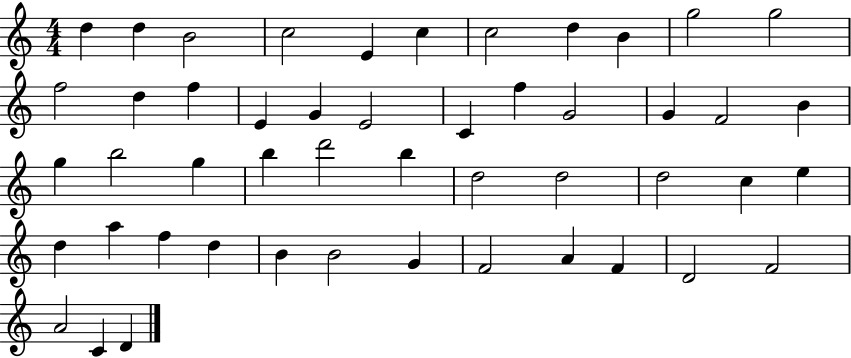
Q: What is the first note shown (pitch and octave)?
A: D5